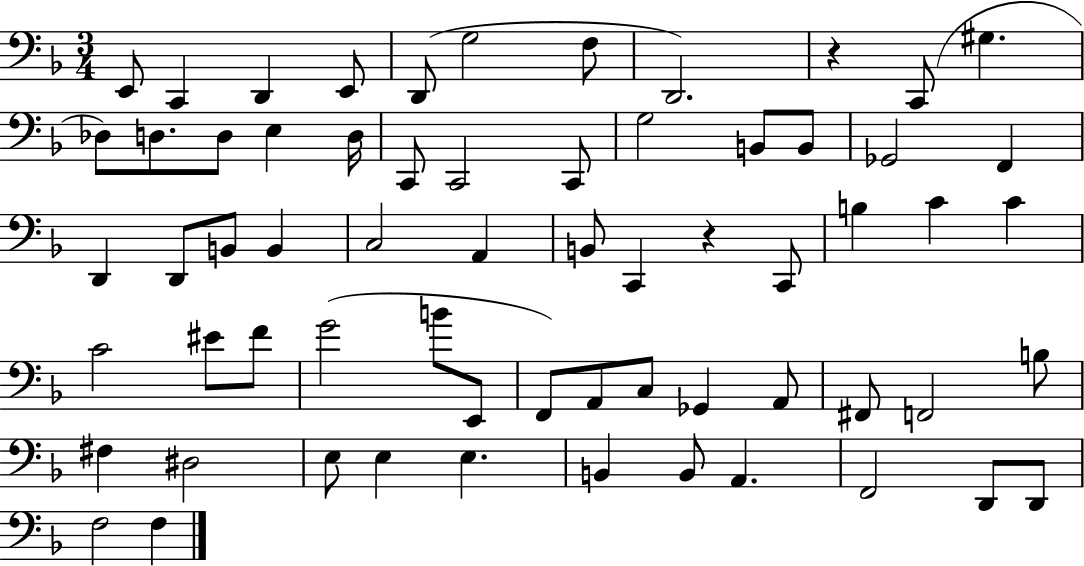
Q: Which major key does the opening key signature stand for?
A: F major